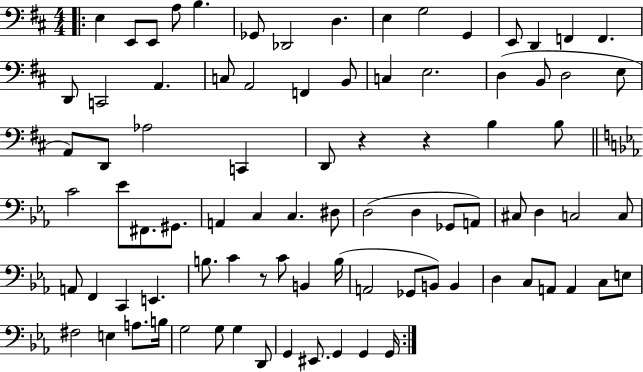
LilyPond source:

{
  \clef bass
  \numericTimeSignature
  \time 4/4
  \key d \major
  \repeat volta 2 { \bar ".|:" e4 e,8 e,8 a8 b4. | ges,8 des,2 d4. | e4 g2 g,4 | e,8 d,4 f,4 f,4. | \break d,8 c,2 a,4. | c8 a,2 f,4 b,8 | c4 e2. | d4( b,8 d2 e8 | \break a,8) d,8 aes2 c,4 | d,8 r4 r4 b4 b8 | \bar "||" \break \key ees \major c'2 ees'8 fis,8. gis,8. | a,4 c4 c4. dis8 | d2( d4 ges,8 a,8) | cis8 d4 c2 c8 | \break a,8 f,4 c,4 e,4. | b8. c'4 r8 c'8 b,4 b16( | a,2 ges,8 b,8) b,4 | d4 c8 a,8 a,4 c8 e8 | \break fis2 e4 a8. b16 | g2 g8 g4 d,8 | g,4 eis,8. g,4 g,4 g,16 | }
}